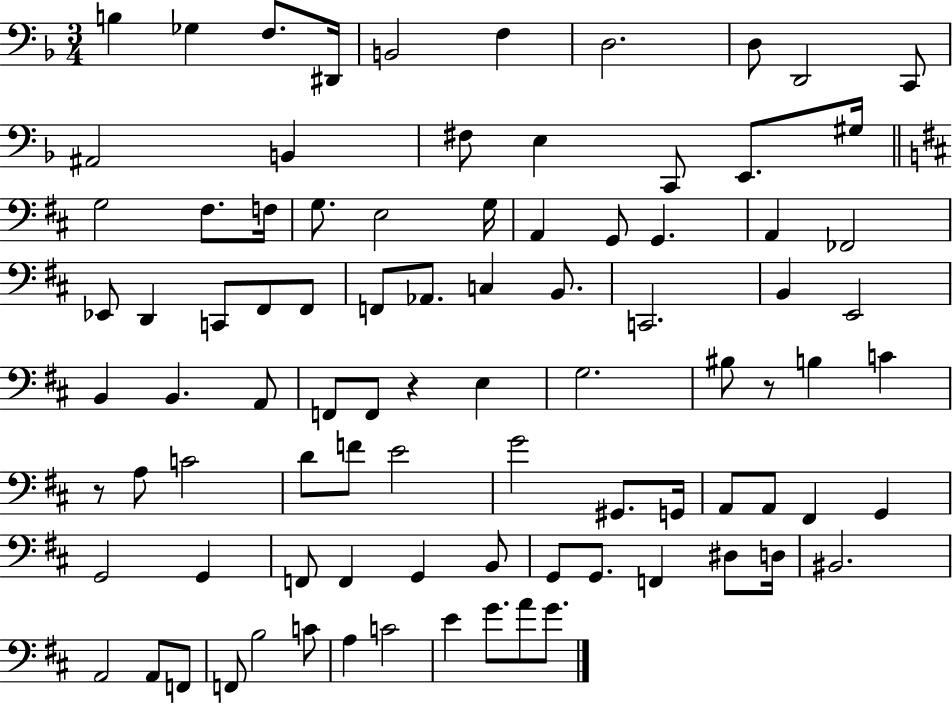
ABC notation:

X:1
T:
M:3/4
L:1/8
K:F clef=bass
=B,2 _G,2 F,3/2 ^D,,/2 | =B,,4 F,2 | D,6 | D, D,,4 C,, |
^A,,4 =B,,2 | ^F, E,2 C,, E,,3/2 ^G,/2 ||
K:D clef=bass
G,4 F,3/2 =F,/2 | G,3/2 E,4 G,/2 | A,,2 G,, G,,3 | A,,2 _F,,4 |
_E,, D,,2 =C,, F,, F,, | =F,, _A,,3/2 =C,2 B,,3/2 | =C,,6 | B,,2 E,,4 |
B,,2 B,,3 A,, | =F,, =F,, z2 E,2 | G,6 | ^B, z =B,2 =C2 |
z A, =C4 | D =F E4 | G4 ^G,,3/2 =G,,/2 | A,, A,, F,,2 G,,2 |
G,,4 G,,2 | =F,, =F,,2 G,,2 B,, | G,, G,,3/2 =F,,2 ^D, =D,/2 | ^B,,6 |
A,,4 A,, =F,, | =F,, B,4 =C | A,2 =C4 | E2 G3/2 A G3/2 |]